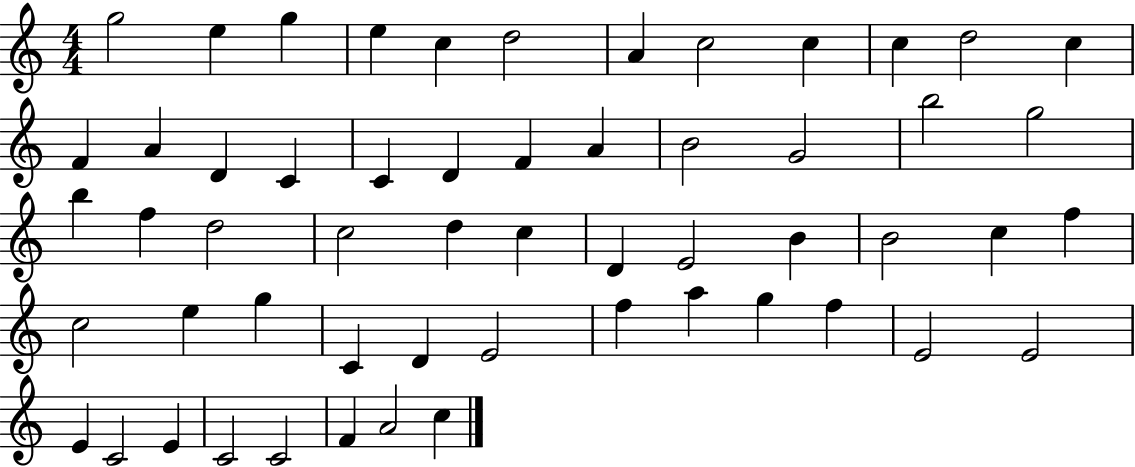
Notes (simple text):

G5/h E5/q G5/q E5/q C5/q D5/h A4/q C5/h C5/q C5/q D5/h C5/q F4/q A4/q D4/q C4/q C4/q D4/q F4/q A4/q B4/h G4/h B5/h G5/h B5/q F5/q D5/h C5/h D5/q C5/q D4/q E4/h B4/q B4/h C5/q F5/q C5/h E5/q G5/q C4/q D4/q E4/h F5/q A5/q G5/q F5/q E4/h E4/h E4/q C4/h E4/q C4/h C4/h F4/q A4/h C5/q